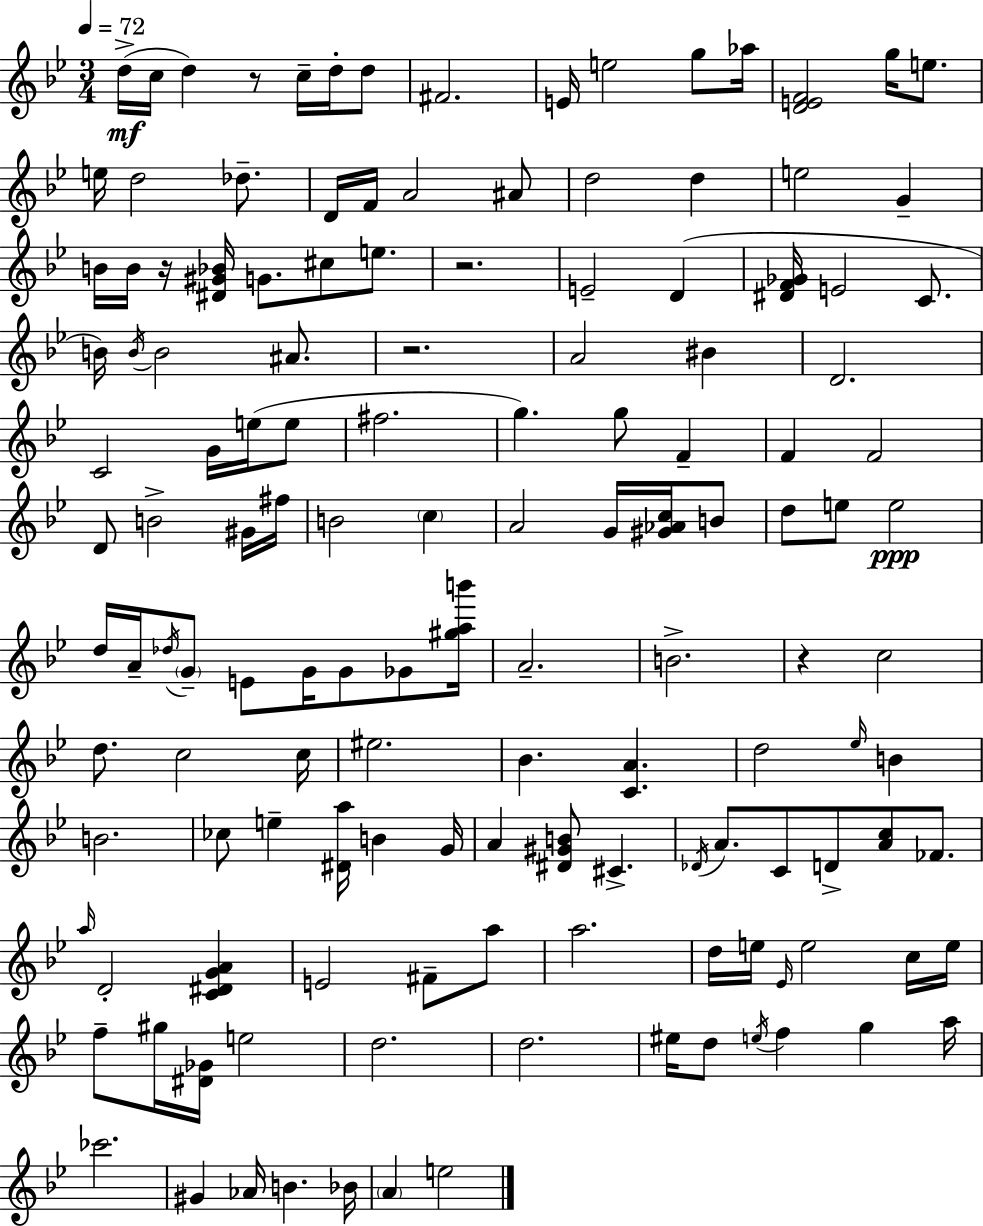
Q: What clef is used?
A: treble